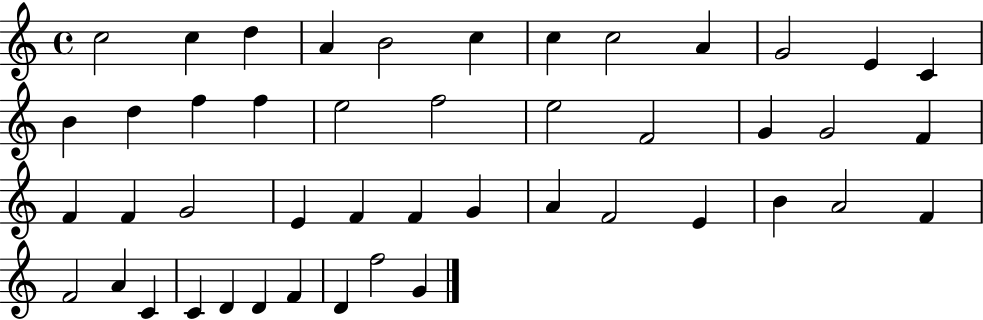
X:1
T:
M:C
L:1/8
K:C
c4 c2 d2 | A2 B4 c2 | c2 c4 A2 | G4 E2 C2 |
B2 d2 f2 f2 | e4 f4 | e4 F4 | G2 G4 F2 |
F2 F2 G4 | E2 F2 F2 G2 | A2 F4 E2 | B2 A4 F2 |
F4 A2 C2 | C2 D2 D2 F2 | D2 f4 G2 |]